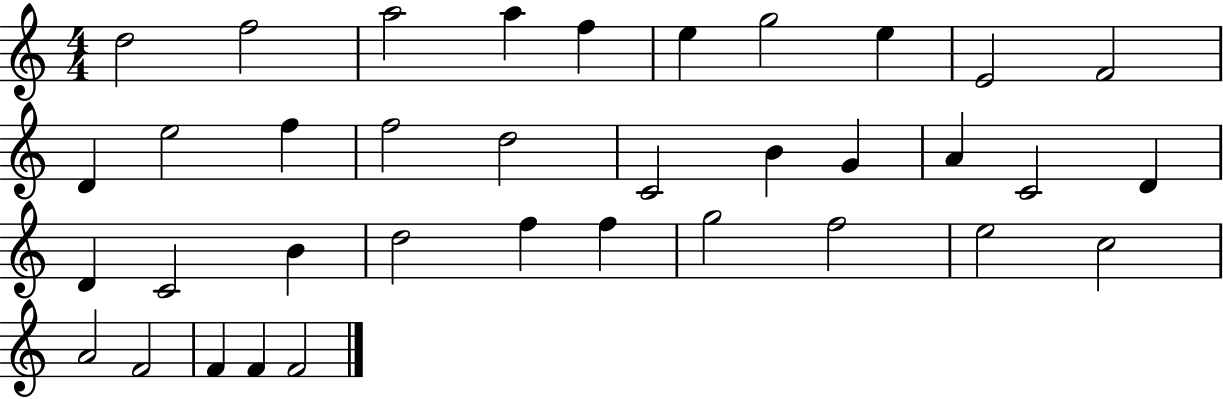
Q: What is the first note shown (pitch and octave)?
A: D5